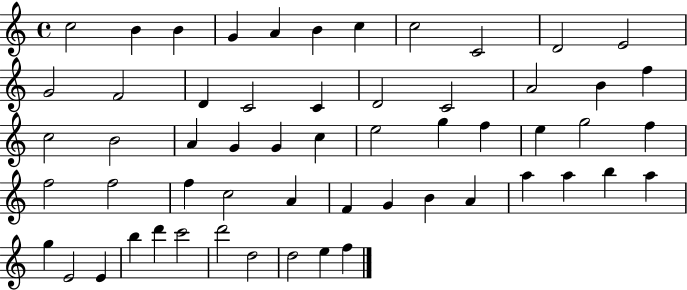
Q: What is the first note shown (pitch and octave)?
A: C5